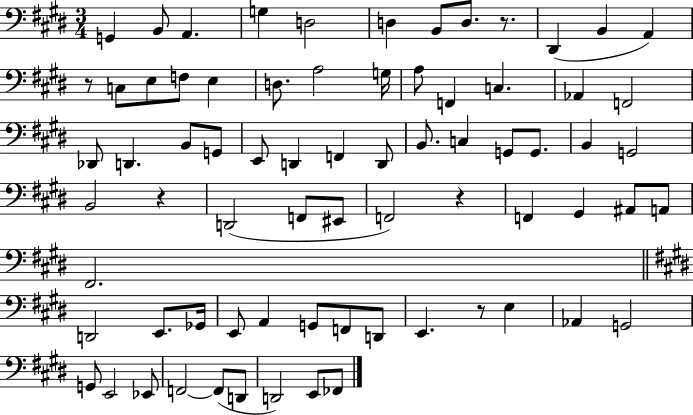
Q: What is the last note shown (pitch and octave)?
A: Fb2